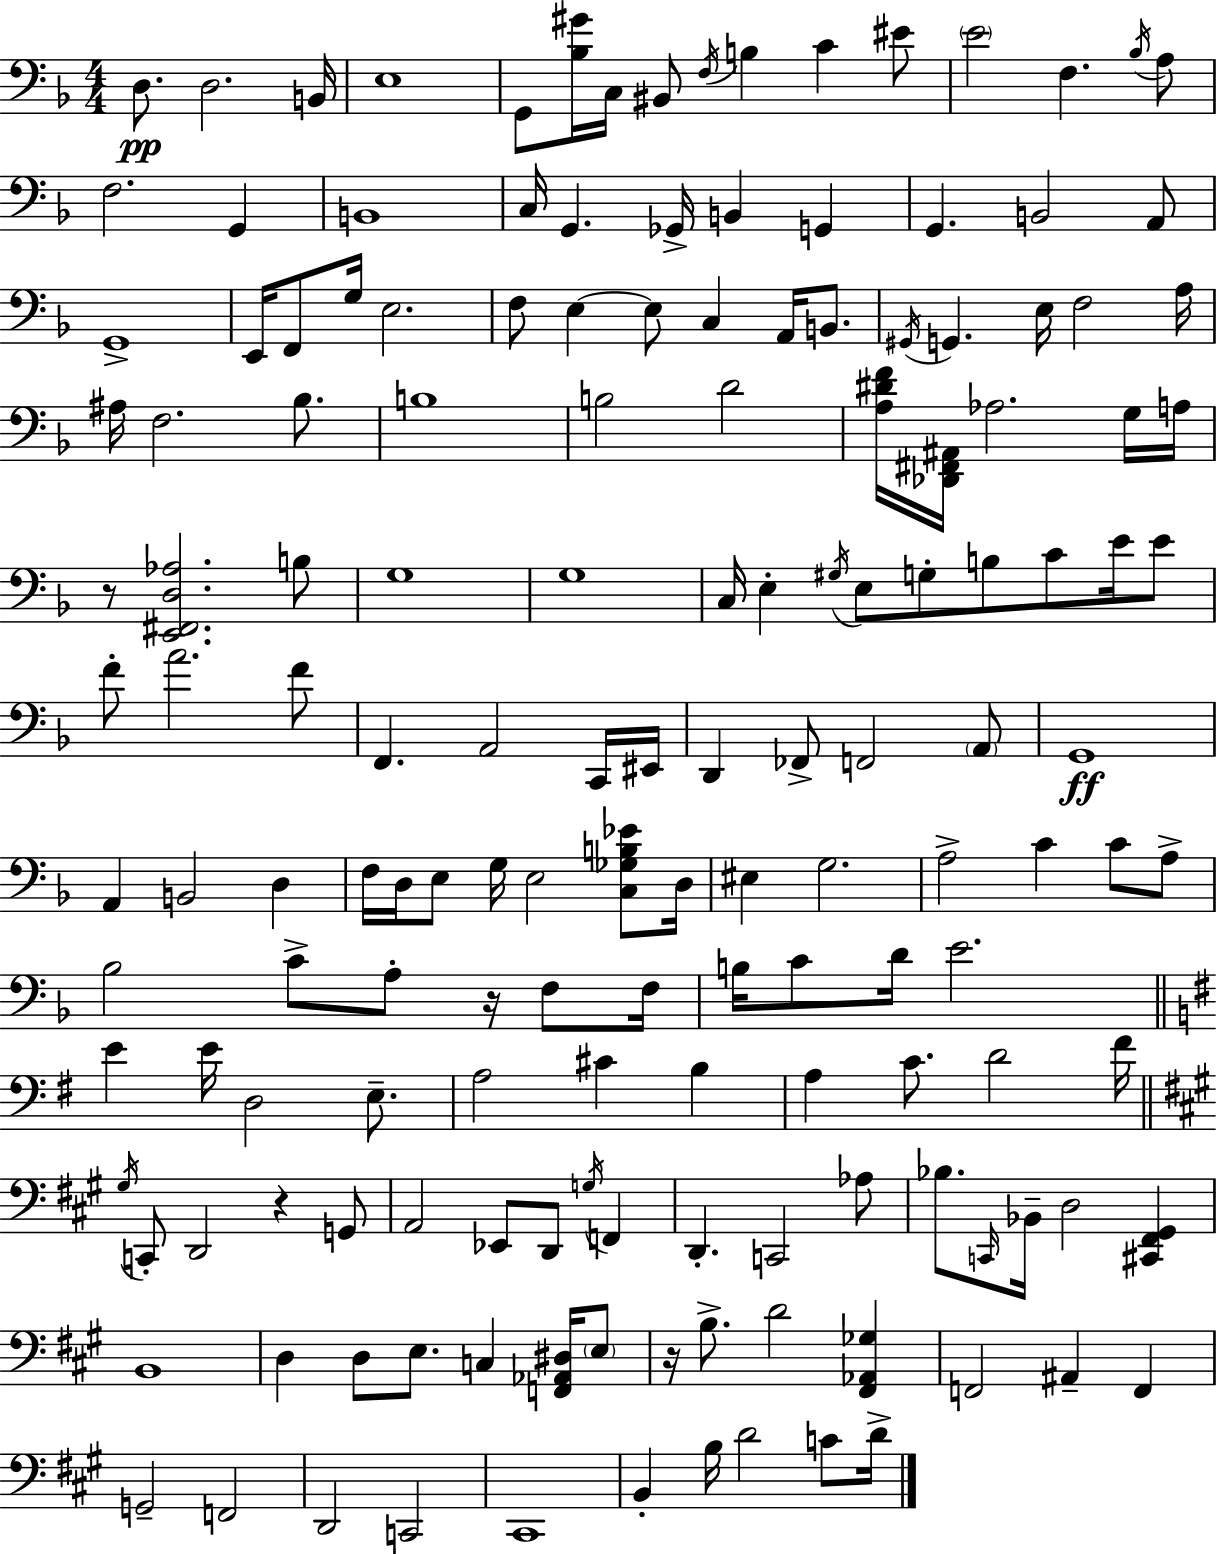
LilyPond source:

{
  \clef bass
  \numericTimeSignature
  \time 4/4
  \key f \major
  d8.\pp d2. b,16 | e1 | g,8 <bes gis'>16 c16 bis,8 \acciaccatura { f16 } b4 c'4 eis'8 | \parenthesize e'2 f4. \acciaccatura { bes16 } a8 | \break f2. g,4 | b,1 | c16 g,4. ges,16-> b,4 g,4 | g,4. b,2 a,8 | \break g,1-> | e,16 f,8 g16 e2. | f8 e4~ e8 c4 a,16 b,8. | \acciaccatura { gis,16 } g,4. e16 f2 a16 | \break ais16 f2. bes8. | b1 | b2 d'2 | <a dis' f'>16 <des, fis, ais,>16 aes2. g16 a16 | \break r8 <e, fis, d aes>2. b8 | g1 | g1 | c16 e4-. \acciaccatura { gis16 } e8 g8-. b8 c'8 e'16 e'8 | \break f'8-. a'2. f'8 | f,4. a,2 c,16 eis,16 | d,4 fes,8-> f,2 \parenthesize a,8 | g,1\ff | \break a,4 b,2 d4 | f16 d16 e8 g16 e2 <c ges b ees'>8 d16 | eis4 g2. | a2-> c'4 c'8 a8-> | \break bes2 c'8-> a8-. r16 f8 f16 | b16 c'8 d'16 e'2. | \bar "||" \break \key g \major e'4 e'16 d2 e8.-- | a2 cis'4 b4 | a4 c'8. d'2 fis'16 | \bar "||" \break \key a \major \acciaccatura { gis16 } c,8-. d,2 r4 g,8 | a,2 ees,8 d,8 \acciaccatura { g16 } f,4 | d,4.-. c,2 aes8 | bes8. \grace { c,16 } bes,16-- d2 <cis, fis, gis,>4 | \break b,1 | d4 d8 e8. c4 <f, aes, dis>16 \parenthesize e8 | r16 b8.-> d'2 <fis, aes, ges>4 | f,2 ais,4-- f,4 | \break g,2-- f,2 | d,2 c,2 | cis,1 | b,4-. b16 d'2 c'8 d'16-> | \break \bar "|."
}